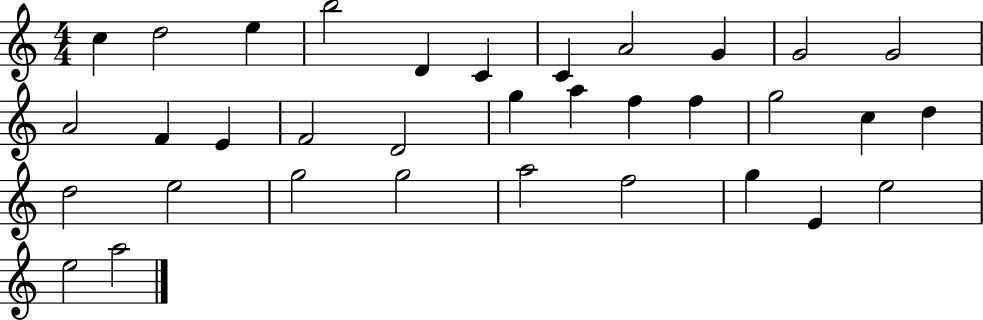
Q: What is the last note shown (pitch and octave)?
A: A5